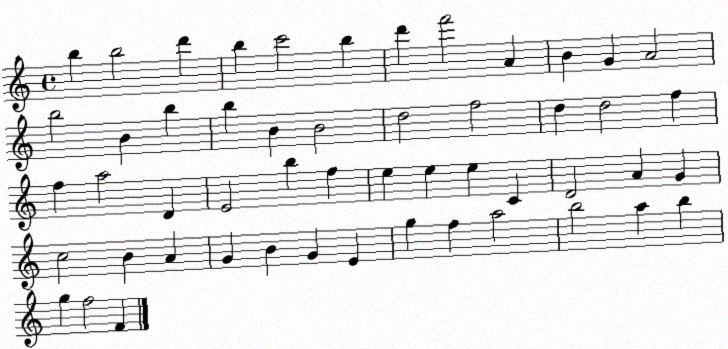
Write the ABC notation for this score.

X:1
T:
M:C
L:1/8
K:C
b2 b4 d'2 | b2 c'4 b2 | d'2 f'4 A2 | B2 G2 A4 |
b4 B2 b2 | b2 B2 B4 | d4 f4 | d2 d4 f2 |
f2 a4 D2 | E4 b2 f2 | e2 e2 e2 C2 | D4 A2 G2 |
c4 B2 A2 | G2 B2 G2 E2 | g2 f2 a4 | b4 a2 b2 |
g2 f4 F2 |]